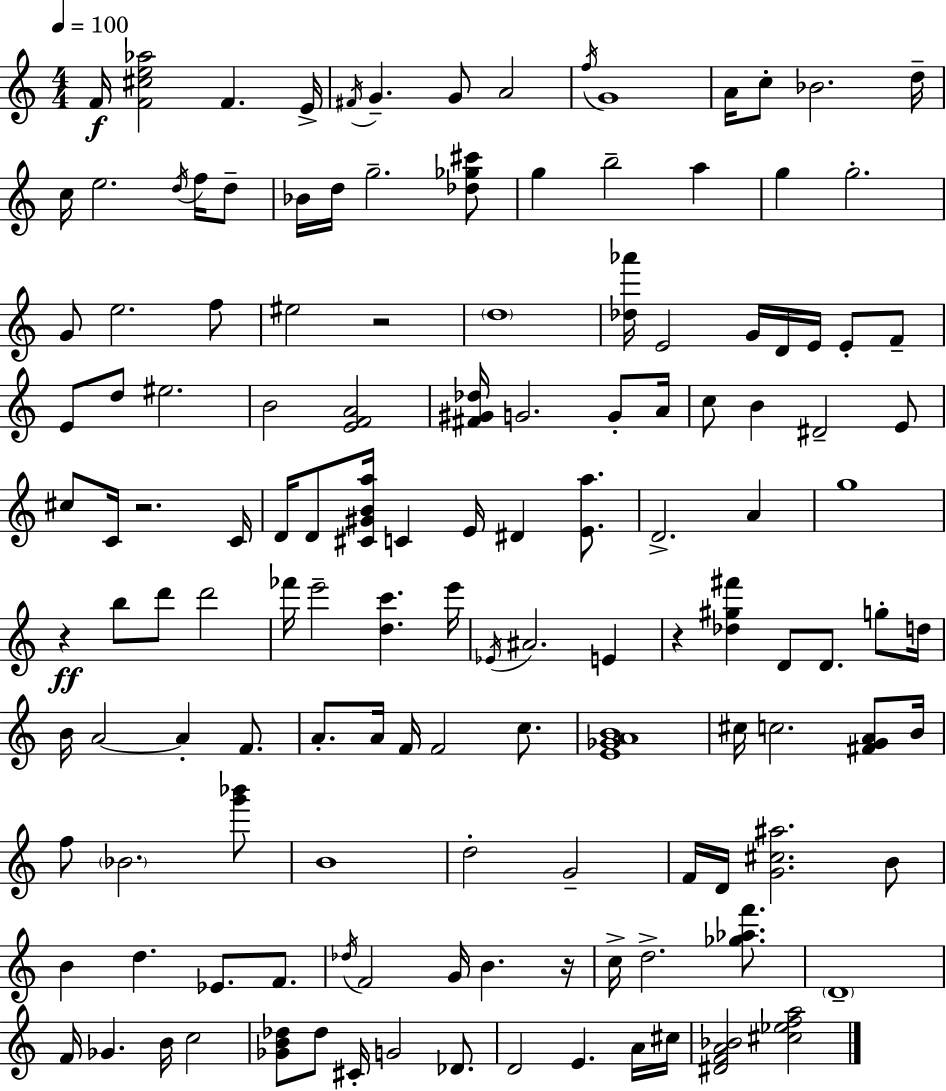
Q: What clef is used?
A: treble